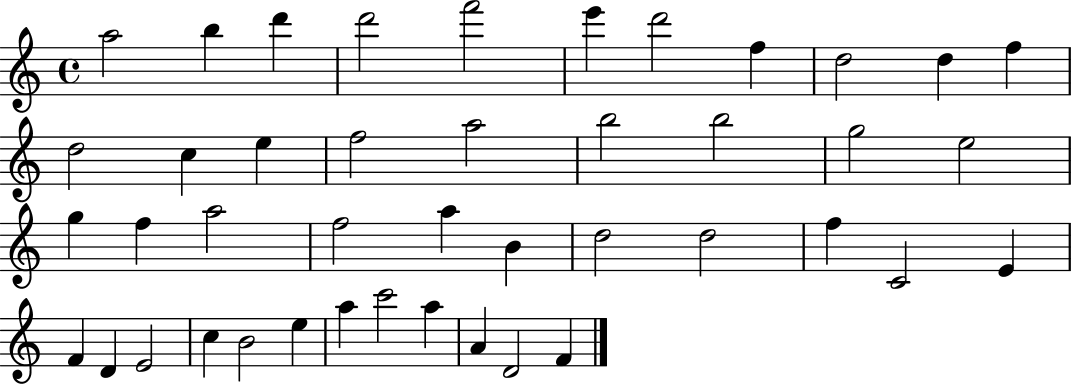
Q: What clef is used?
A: treble